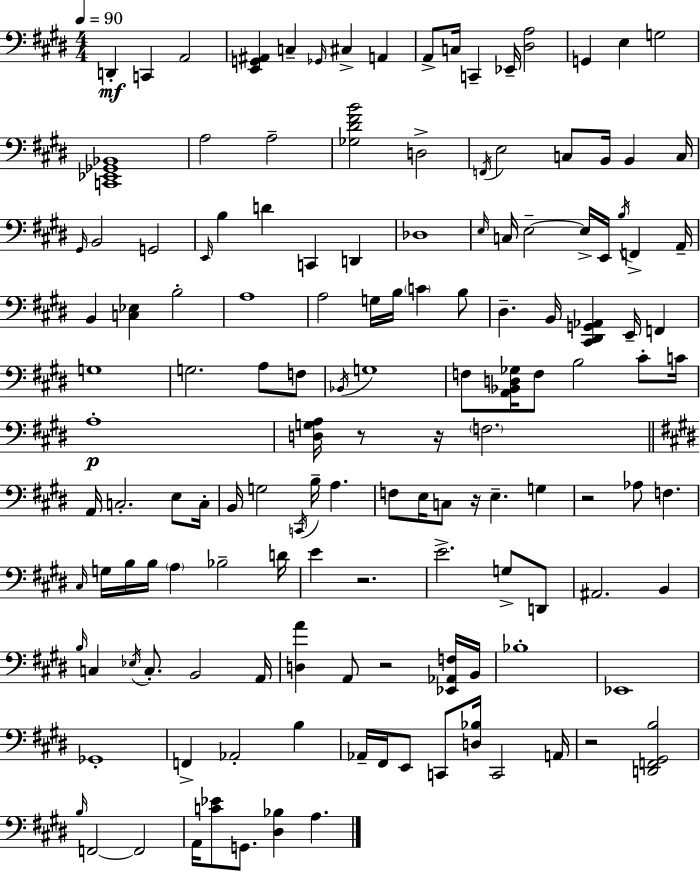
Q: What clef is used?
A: bass